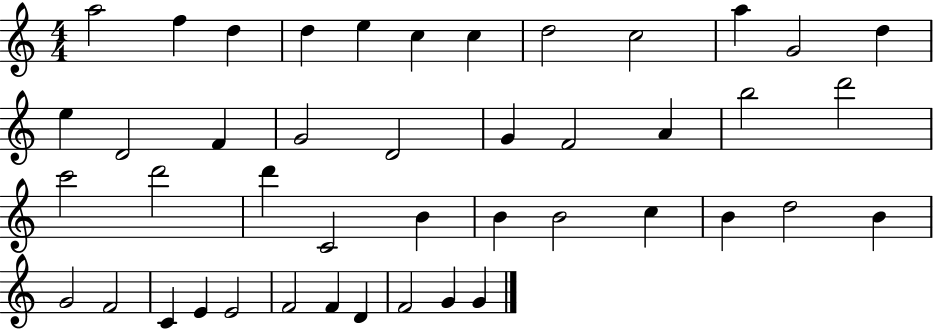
{
  \clef treble
  \numericTimeSignature
  \time 4/4
  \key c \major
  a''2 f''4 d''4 | d''4 e''4 c''4 c''4 | d''2 c''2 | a''4 g'2 d''4 | \break e''4 d'2 f'4 | g'2 d'2 | g'4 f'2 a'4 | b''2 d'''2 | \break c'''2 d'''2 | d'''4 c'2 b'4 | b'4 b'2 c''4 | b'4 d''2 b'4 | \break g'2 f'2 | c'4 e'4 e'2 | f'2 f'4 d'4 | f'2 g'4 g'4 | \break \bar "|."
}